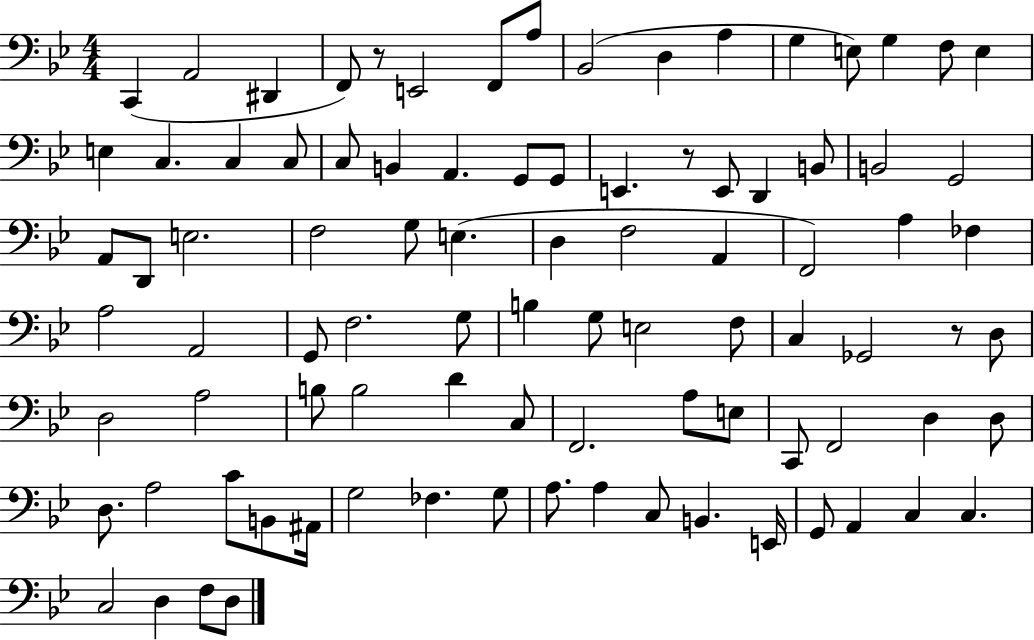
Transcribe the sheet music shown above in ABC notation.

X:1
T:
M:4/4
L:1/8
K:Bb clef=bass
(C,,2 A,,4 ^D,,2 | F,,) z =E,,4 F,, A, | (B,,4 D,2 A,2 | G,2 =E,) G,2 F, =E,2 |
=E,2 C,3 C,2 C, | C, =B,,2 A,,3 G,, G,, | =E,,3 z =E,, D,,2 =B,, | =B,,4 G,,4 |
A,, D,, =E,6 | F,4 G, (=E,3 | D,2 F,4 A,,2 | F,,4) A,2 _F,2 |
A,4 A,,4 | G,, F,6 G, | =B,2 G, =E,4 F, | C,2 _G,,4 z D, |
D,4 A,4 | =B, =B,4 D2 C, | F,,6 A, =E, | C,, F,,4 D,2 D, |
D,3/2 A,4 C =B,, ^A,,/2 | G,4 _F,3 G, | A,3/2 A,2 C, =B,,3 =E,,/2 | G,, A,,2 C,2 C,3 |
C,4 D,2 F, D, |]